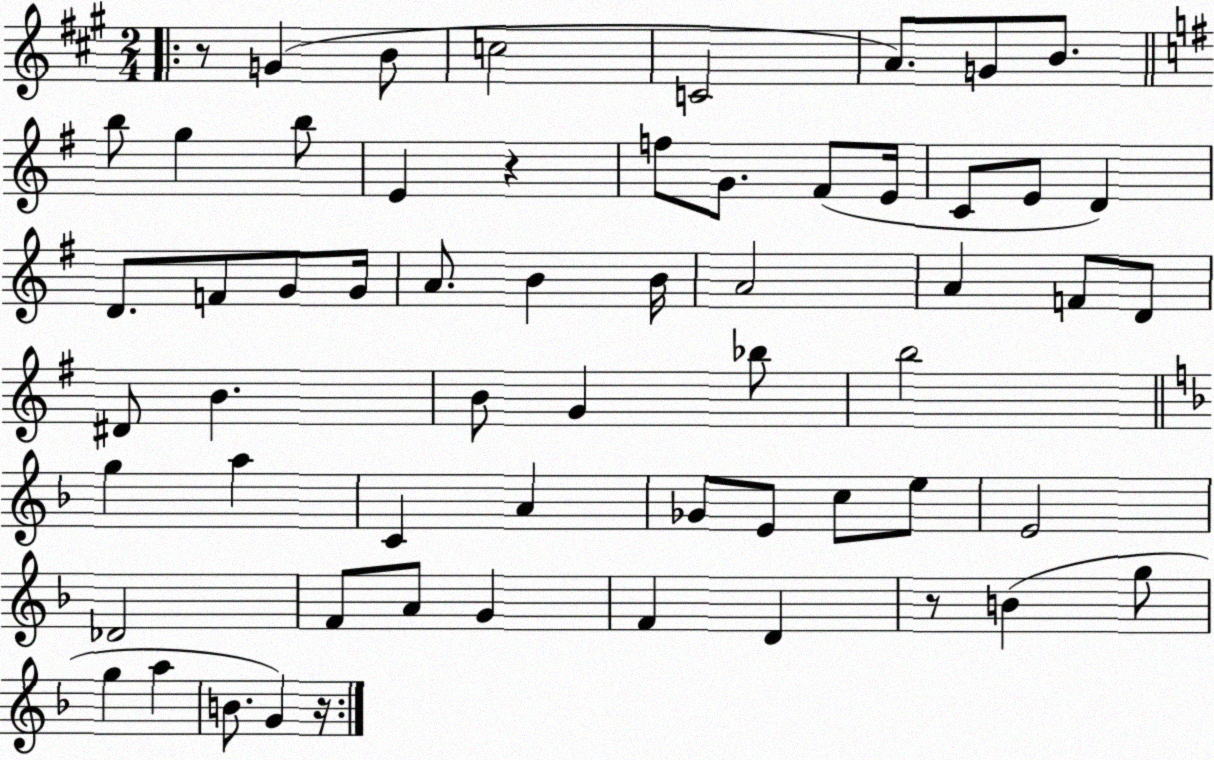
X:1
T:
M:2/4
L:1/8
K:A
|: z (=G2 B | =c4 | =C4 | A3/2) =G B3/2 ||
K:Em
b g2 b | E2 z2 | =f G3/2 (^F E/2 | C E D2) |
D3/2 =F G G/2 | A3/2 B2 B/2 | A4 | A2 =F D |
^D B3 | B G2 _b | b4 ||
K:F
g2 a2 | C2 A2 | _G E c e | E4 |
_D4 | F A G2 | F2 D2 | z (=B2 g |
g2 a2 | =B3/2 G2) z/2 :|